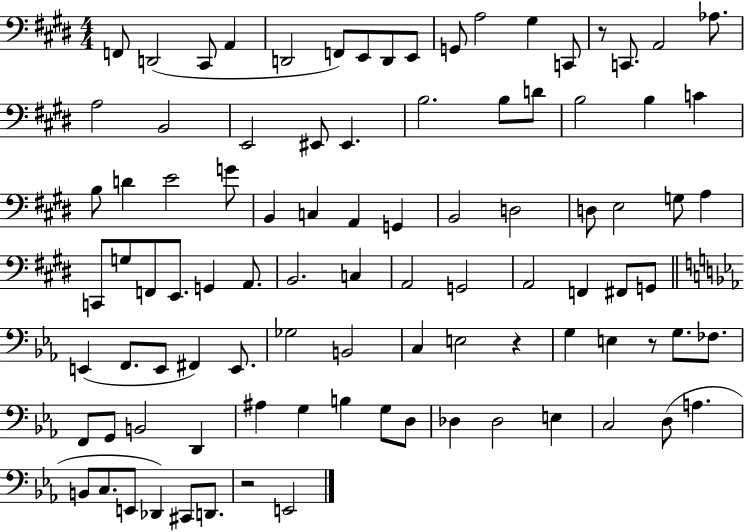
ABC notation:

X:1
T:
M:4/4
L:1/8
K:E clef=bass
=F,, (=D,,4 C,, A,,2 | =D,,4 =F,,) E,, =D,, E,, | =G,, A,4 ^G,2 =C,, | z =C,,3/2 A,,4 _A,3/2 |
A,4 B,,4 | E,,4 ^E,, ^E,,3 | B,6 B, =D | B,4 B,2 =C2 |
B, =D2 E4 =G | B,,2 =C,2 A,,2 =G,,2 | B,,4 =D,4 | =D, E,4 =G, A,2 |
=C,, =G, =F,, E,,3/2 =G,,2 A,,3/2 | B,,6 =C,2 | A,,4 =G,,4 | A,,4 =F,,2 ^F,, =G,, ||
K:Eb clef=bass
(=E,,2 F,,3/2 =E,, ^F,,2) =E,,3/2 | _G,4 =B,,4 | C,2 =E,4 z2 | G,2 =E,2 z G,3/2 _F,3/2 |
F,, G,, =B,,4 D,,2 | ^A,2 G,2 =B,2 G, D, | _D,2 _D,4 =E,2 | C,4 (D, =A,3 |
=B,, C,3/2 =E,, _D,,2) ^C,, =D,,3/2 | z4 =E,,4 |]